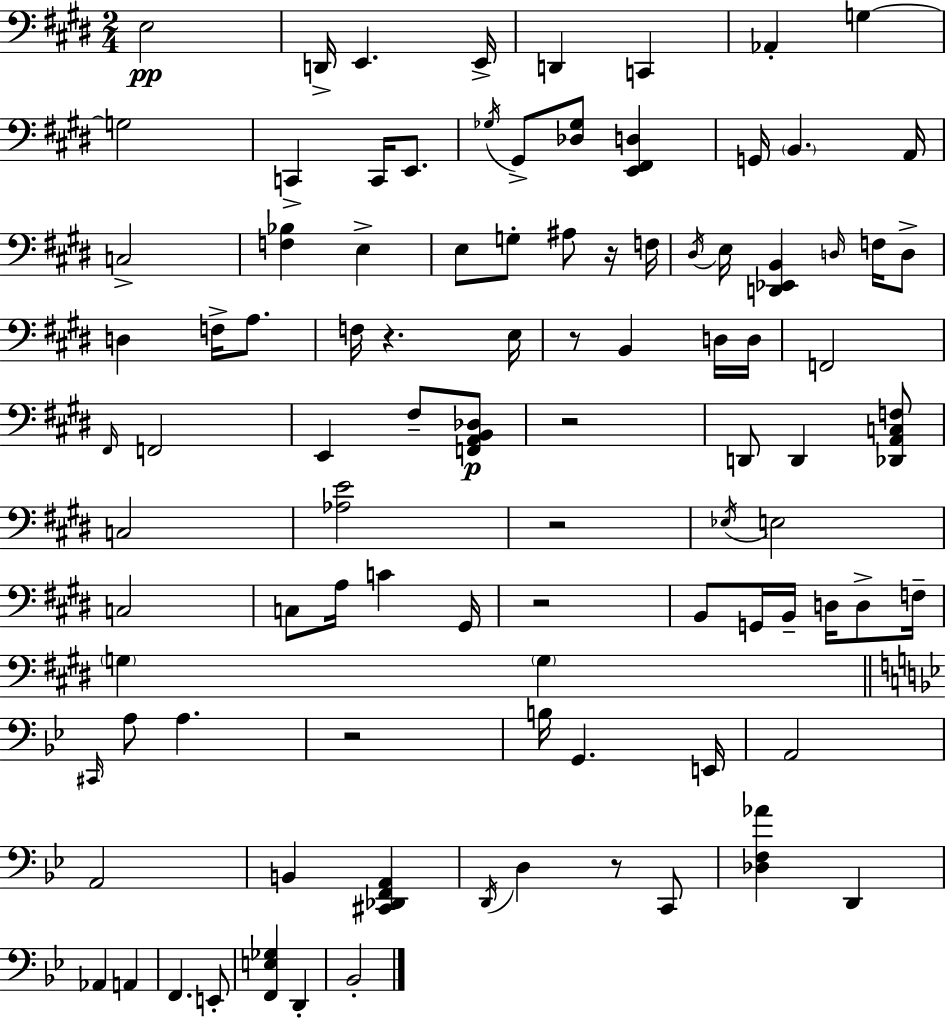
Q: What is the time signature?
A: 2/4